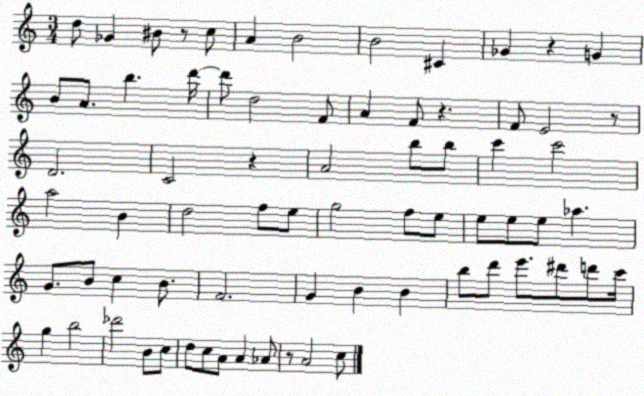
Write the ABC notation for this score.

X:1
T:
M:3/4
L:1/8
K:C
d _G2 ^B z c | A2 B4 | B4 ^C2 | _G2 z2 =G2 |
B A3/2 b3 d'/2- | d' d4 F | A2 F z3 | F E4 z |
D6 | C4 z2 | A4 b b | c'2 c'4 |
a4 B2 | d4 f e | g4 f e | e e e _a3 |
G3/2 B c2 B3/2 | F6 | G2 B2 B2 | b d' e'3/2 ^d' =d' c'/2 |
g2 b4 | _d'4 B c | d c A A2 _A | z A4 c |]